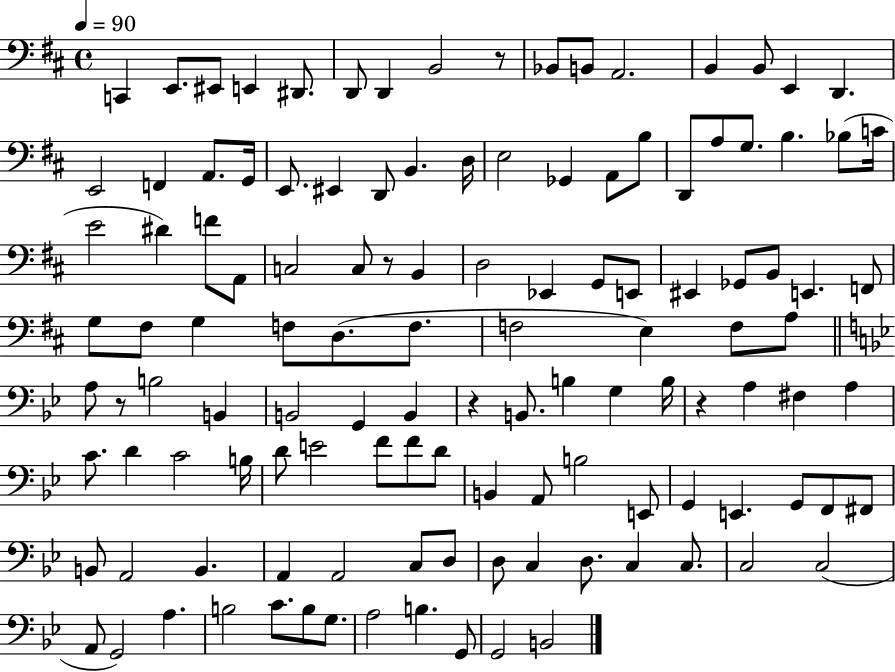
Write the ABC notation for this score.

X:1
T:
M:C
L:1/8
Q:1/4=90
K:D clef=bass
=C,,2 E,,3/2 ^E,, =E,,2 ^D,,3/2 | D,, D,,2 B,,4 z | _B,, =B,, A,,6 | B,,2 B,, E,,2 D,,3 |
E,,4 =F,,2 A,,3/2 G,,/2 | E,,3/2 ^E,,2 D,, B,,3 D,/2 | E,4 _G,,2 A,, B, | D,, A, G,3/2 B,3 (_B, =C/2 |
E4 ^D2) =F A,, | =C,4 =C, z B,,2 | D,4 _E,,2 G,, =E,, | ^E,,2 _G,, B,, =E,,3 =F,, |
G, F, G,2 =F, (D,3/2 =F,3/2 | =F,4 E,2) =F, A, ||
K:Bb clef=bass
A, z =B,4 =B,,2 | =B,,4 G,,2 =B,,2 | z2 =B,,3/2 =B,2 G,2 =B,/2 | z2 A,2 ^F,2 A,2 |
C3/2 D2 C4 =B,/2 | D =E4 F F D | =B,,2 A,, =B,4 =E,, | G,,2 =E,,3 G,, F,, ^F,, |
=B,, A,,4 =B,,3 | A,,2 A,,4 C, D, | D, C,2 D,3/2 C,2 C,3/2 | C,4 (C,4 |
A,, G,,4) A,3 | =B,4 C3/2 =B, G,3/2 | A,4 =B,3 G,, | G,,4 =B,,4 |]